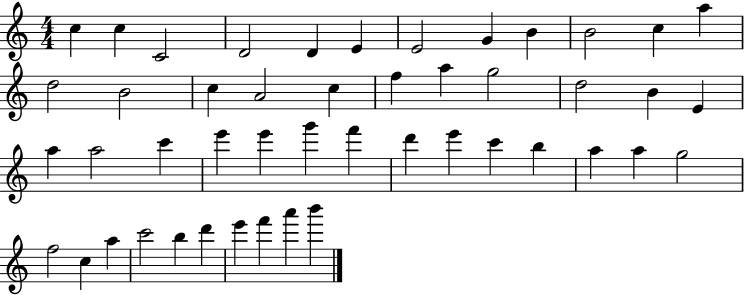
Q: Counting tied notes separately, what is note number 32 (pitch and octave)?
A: E6